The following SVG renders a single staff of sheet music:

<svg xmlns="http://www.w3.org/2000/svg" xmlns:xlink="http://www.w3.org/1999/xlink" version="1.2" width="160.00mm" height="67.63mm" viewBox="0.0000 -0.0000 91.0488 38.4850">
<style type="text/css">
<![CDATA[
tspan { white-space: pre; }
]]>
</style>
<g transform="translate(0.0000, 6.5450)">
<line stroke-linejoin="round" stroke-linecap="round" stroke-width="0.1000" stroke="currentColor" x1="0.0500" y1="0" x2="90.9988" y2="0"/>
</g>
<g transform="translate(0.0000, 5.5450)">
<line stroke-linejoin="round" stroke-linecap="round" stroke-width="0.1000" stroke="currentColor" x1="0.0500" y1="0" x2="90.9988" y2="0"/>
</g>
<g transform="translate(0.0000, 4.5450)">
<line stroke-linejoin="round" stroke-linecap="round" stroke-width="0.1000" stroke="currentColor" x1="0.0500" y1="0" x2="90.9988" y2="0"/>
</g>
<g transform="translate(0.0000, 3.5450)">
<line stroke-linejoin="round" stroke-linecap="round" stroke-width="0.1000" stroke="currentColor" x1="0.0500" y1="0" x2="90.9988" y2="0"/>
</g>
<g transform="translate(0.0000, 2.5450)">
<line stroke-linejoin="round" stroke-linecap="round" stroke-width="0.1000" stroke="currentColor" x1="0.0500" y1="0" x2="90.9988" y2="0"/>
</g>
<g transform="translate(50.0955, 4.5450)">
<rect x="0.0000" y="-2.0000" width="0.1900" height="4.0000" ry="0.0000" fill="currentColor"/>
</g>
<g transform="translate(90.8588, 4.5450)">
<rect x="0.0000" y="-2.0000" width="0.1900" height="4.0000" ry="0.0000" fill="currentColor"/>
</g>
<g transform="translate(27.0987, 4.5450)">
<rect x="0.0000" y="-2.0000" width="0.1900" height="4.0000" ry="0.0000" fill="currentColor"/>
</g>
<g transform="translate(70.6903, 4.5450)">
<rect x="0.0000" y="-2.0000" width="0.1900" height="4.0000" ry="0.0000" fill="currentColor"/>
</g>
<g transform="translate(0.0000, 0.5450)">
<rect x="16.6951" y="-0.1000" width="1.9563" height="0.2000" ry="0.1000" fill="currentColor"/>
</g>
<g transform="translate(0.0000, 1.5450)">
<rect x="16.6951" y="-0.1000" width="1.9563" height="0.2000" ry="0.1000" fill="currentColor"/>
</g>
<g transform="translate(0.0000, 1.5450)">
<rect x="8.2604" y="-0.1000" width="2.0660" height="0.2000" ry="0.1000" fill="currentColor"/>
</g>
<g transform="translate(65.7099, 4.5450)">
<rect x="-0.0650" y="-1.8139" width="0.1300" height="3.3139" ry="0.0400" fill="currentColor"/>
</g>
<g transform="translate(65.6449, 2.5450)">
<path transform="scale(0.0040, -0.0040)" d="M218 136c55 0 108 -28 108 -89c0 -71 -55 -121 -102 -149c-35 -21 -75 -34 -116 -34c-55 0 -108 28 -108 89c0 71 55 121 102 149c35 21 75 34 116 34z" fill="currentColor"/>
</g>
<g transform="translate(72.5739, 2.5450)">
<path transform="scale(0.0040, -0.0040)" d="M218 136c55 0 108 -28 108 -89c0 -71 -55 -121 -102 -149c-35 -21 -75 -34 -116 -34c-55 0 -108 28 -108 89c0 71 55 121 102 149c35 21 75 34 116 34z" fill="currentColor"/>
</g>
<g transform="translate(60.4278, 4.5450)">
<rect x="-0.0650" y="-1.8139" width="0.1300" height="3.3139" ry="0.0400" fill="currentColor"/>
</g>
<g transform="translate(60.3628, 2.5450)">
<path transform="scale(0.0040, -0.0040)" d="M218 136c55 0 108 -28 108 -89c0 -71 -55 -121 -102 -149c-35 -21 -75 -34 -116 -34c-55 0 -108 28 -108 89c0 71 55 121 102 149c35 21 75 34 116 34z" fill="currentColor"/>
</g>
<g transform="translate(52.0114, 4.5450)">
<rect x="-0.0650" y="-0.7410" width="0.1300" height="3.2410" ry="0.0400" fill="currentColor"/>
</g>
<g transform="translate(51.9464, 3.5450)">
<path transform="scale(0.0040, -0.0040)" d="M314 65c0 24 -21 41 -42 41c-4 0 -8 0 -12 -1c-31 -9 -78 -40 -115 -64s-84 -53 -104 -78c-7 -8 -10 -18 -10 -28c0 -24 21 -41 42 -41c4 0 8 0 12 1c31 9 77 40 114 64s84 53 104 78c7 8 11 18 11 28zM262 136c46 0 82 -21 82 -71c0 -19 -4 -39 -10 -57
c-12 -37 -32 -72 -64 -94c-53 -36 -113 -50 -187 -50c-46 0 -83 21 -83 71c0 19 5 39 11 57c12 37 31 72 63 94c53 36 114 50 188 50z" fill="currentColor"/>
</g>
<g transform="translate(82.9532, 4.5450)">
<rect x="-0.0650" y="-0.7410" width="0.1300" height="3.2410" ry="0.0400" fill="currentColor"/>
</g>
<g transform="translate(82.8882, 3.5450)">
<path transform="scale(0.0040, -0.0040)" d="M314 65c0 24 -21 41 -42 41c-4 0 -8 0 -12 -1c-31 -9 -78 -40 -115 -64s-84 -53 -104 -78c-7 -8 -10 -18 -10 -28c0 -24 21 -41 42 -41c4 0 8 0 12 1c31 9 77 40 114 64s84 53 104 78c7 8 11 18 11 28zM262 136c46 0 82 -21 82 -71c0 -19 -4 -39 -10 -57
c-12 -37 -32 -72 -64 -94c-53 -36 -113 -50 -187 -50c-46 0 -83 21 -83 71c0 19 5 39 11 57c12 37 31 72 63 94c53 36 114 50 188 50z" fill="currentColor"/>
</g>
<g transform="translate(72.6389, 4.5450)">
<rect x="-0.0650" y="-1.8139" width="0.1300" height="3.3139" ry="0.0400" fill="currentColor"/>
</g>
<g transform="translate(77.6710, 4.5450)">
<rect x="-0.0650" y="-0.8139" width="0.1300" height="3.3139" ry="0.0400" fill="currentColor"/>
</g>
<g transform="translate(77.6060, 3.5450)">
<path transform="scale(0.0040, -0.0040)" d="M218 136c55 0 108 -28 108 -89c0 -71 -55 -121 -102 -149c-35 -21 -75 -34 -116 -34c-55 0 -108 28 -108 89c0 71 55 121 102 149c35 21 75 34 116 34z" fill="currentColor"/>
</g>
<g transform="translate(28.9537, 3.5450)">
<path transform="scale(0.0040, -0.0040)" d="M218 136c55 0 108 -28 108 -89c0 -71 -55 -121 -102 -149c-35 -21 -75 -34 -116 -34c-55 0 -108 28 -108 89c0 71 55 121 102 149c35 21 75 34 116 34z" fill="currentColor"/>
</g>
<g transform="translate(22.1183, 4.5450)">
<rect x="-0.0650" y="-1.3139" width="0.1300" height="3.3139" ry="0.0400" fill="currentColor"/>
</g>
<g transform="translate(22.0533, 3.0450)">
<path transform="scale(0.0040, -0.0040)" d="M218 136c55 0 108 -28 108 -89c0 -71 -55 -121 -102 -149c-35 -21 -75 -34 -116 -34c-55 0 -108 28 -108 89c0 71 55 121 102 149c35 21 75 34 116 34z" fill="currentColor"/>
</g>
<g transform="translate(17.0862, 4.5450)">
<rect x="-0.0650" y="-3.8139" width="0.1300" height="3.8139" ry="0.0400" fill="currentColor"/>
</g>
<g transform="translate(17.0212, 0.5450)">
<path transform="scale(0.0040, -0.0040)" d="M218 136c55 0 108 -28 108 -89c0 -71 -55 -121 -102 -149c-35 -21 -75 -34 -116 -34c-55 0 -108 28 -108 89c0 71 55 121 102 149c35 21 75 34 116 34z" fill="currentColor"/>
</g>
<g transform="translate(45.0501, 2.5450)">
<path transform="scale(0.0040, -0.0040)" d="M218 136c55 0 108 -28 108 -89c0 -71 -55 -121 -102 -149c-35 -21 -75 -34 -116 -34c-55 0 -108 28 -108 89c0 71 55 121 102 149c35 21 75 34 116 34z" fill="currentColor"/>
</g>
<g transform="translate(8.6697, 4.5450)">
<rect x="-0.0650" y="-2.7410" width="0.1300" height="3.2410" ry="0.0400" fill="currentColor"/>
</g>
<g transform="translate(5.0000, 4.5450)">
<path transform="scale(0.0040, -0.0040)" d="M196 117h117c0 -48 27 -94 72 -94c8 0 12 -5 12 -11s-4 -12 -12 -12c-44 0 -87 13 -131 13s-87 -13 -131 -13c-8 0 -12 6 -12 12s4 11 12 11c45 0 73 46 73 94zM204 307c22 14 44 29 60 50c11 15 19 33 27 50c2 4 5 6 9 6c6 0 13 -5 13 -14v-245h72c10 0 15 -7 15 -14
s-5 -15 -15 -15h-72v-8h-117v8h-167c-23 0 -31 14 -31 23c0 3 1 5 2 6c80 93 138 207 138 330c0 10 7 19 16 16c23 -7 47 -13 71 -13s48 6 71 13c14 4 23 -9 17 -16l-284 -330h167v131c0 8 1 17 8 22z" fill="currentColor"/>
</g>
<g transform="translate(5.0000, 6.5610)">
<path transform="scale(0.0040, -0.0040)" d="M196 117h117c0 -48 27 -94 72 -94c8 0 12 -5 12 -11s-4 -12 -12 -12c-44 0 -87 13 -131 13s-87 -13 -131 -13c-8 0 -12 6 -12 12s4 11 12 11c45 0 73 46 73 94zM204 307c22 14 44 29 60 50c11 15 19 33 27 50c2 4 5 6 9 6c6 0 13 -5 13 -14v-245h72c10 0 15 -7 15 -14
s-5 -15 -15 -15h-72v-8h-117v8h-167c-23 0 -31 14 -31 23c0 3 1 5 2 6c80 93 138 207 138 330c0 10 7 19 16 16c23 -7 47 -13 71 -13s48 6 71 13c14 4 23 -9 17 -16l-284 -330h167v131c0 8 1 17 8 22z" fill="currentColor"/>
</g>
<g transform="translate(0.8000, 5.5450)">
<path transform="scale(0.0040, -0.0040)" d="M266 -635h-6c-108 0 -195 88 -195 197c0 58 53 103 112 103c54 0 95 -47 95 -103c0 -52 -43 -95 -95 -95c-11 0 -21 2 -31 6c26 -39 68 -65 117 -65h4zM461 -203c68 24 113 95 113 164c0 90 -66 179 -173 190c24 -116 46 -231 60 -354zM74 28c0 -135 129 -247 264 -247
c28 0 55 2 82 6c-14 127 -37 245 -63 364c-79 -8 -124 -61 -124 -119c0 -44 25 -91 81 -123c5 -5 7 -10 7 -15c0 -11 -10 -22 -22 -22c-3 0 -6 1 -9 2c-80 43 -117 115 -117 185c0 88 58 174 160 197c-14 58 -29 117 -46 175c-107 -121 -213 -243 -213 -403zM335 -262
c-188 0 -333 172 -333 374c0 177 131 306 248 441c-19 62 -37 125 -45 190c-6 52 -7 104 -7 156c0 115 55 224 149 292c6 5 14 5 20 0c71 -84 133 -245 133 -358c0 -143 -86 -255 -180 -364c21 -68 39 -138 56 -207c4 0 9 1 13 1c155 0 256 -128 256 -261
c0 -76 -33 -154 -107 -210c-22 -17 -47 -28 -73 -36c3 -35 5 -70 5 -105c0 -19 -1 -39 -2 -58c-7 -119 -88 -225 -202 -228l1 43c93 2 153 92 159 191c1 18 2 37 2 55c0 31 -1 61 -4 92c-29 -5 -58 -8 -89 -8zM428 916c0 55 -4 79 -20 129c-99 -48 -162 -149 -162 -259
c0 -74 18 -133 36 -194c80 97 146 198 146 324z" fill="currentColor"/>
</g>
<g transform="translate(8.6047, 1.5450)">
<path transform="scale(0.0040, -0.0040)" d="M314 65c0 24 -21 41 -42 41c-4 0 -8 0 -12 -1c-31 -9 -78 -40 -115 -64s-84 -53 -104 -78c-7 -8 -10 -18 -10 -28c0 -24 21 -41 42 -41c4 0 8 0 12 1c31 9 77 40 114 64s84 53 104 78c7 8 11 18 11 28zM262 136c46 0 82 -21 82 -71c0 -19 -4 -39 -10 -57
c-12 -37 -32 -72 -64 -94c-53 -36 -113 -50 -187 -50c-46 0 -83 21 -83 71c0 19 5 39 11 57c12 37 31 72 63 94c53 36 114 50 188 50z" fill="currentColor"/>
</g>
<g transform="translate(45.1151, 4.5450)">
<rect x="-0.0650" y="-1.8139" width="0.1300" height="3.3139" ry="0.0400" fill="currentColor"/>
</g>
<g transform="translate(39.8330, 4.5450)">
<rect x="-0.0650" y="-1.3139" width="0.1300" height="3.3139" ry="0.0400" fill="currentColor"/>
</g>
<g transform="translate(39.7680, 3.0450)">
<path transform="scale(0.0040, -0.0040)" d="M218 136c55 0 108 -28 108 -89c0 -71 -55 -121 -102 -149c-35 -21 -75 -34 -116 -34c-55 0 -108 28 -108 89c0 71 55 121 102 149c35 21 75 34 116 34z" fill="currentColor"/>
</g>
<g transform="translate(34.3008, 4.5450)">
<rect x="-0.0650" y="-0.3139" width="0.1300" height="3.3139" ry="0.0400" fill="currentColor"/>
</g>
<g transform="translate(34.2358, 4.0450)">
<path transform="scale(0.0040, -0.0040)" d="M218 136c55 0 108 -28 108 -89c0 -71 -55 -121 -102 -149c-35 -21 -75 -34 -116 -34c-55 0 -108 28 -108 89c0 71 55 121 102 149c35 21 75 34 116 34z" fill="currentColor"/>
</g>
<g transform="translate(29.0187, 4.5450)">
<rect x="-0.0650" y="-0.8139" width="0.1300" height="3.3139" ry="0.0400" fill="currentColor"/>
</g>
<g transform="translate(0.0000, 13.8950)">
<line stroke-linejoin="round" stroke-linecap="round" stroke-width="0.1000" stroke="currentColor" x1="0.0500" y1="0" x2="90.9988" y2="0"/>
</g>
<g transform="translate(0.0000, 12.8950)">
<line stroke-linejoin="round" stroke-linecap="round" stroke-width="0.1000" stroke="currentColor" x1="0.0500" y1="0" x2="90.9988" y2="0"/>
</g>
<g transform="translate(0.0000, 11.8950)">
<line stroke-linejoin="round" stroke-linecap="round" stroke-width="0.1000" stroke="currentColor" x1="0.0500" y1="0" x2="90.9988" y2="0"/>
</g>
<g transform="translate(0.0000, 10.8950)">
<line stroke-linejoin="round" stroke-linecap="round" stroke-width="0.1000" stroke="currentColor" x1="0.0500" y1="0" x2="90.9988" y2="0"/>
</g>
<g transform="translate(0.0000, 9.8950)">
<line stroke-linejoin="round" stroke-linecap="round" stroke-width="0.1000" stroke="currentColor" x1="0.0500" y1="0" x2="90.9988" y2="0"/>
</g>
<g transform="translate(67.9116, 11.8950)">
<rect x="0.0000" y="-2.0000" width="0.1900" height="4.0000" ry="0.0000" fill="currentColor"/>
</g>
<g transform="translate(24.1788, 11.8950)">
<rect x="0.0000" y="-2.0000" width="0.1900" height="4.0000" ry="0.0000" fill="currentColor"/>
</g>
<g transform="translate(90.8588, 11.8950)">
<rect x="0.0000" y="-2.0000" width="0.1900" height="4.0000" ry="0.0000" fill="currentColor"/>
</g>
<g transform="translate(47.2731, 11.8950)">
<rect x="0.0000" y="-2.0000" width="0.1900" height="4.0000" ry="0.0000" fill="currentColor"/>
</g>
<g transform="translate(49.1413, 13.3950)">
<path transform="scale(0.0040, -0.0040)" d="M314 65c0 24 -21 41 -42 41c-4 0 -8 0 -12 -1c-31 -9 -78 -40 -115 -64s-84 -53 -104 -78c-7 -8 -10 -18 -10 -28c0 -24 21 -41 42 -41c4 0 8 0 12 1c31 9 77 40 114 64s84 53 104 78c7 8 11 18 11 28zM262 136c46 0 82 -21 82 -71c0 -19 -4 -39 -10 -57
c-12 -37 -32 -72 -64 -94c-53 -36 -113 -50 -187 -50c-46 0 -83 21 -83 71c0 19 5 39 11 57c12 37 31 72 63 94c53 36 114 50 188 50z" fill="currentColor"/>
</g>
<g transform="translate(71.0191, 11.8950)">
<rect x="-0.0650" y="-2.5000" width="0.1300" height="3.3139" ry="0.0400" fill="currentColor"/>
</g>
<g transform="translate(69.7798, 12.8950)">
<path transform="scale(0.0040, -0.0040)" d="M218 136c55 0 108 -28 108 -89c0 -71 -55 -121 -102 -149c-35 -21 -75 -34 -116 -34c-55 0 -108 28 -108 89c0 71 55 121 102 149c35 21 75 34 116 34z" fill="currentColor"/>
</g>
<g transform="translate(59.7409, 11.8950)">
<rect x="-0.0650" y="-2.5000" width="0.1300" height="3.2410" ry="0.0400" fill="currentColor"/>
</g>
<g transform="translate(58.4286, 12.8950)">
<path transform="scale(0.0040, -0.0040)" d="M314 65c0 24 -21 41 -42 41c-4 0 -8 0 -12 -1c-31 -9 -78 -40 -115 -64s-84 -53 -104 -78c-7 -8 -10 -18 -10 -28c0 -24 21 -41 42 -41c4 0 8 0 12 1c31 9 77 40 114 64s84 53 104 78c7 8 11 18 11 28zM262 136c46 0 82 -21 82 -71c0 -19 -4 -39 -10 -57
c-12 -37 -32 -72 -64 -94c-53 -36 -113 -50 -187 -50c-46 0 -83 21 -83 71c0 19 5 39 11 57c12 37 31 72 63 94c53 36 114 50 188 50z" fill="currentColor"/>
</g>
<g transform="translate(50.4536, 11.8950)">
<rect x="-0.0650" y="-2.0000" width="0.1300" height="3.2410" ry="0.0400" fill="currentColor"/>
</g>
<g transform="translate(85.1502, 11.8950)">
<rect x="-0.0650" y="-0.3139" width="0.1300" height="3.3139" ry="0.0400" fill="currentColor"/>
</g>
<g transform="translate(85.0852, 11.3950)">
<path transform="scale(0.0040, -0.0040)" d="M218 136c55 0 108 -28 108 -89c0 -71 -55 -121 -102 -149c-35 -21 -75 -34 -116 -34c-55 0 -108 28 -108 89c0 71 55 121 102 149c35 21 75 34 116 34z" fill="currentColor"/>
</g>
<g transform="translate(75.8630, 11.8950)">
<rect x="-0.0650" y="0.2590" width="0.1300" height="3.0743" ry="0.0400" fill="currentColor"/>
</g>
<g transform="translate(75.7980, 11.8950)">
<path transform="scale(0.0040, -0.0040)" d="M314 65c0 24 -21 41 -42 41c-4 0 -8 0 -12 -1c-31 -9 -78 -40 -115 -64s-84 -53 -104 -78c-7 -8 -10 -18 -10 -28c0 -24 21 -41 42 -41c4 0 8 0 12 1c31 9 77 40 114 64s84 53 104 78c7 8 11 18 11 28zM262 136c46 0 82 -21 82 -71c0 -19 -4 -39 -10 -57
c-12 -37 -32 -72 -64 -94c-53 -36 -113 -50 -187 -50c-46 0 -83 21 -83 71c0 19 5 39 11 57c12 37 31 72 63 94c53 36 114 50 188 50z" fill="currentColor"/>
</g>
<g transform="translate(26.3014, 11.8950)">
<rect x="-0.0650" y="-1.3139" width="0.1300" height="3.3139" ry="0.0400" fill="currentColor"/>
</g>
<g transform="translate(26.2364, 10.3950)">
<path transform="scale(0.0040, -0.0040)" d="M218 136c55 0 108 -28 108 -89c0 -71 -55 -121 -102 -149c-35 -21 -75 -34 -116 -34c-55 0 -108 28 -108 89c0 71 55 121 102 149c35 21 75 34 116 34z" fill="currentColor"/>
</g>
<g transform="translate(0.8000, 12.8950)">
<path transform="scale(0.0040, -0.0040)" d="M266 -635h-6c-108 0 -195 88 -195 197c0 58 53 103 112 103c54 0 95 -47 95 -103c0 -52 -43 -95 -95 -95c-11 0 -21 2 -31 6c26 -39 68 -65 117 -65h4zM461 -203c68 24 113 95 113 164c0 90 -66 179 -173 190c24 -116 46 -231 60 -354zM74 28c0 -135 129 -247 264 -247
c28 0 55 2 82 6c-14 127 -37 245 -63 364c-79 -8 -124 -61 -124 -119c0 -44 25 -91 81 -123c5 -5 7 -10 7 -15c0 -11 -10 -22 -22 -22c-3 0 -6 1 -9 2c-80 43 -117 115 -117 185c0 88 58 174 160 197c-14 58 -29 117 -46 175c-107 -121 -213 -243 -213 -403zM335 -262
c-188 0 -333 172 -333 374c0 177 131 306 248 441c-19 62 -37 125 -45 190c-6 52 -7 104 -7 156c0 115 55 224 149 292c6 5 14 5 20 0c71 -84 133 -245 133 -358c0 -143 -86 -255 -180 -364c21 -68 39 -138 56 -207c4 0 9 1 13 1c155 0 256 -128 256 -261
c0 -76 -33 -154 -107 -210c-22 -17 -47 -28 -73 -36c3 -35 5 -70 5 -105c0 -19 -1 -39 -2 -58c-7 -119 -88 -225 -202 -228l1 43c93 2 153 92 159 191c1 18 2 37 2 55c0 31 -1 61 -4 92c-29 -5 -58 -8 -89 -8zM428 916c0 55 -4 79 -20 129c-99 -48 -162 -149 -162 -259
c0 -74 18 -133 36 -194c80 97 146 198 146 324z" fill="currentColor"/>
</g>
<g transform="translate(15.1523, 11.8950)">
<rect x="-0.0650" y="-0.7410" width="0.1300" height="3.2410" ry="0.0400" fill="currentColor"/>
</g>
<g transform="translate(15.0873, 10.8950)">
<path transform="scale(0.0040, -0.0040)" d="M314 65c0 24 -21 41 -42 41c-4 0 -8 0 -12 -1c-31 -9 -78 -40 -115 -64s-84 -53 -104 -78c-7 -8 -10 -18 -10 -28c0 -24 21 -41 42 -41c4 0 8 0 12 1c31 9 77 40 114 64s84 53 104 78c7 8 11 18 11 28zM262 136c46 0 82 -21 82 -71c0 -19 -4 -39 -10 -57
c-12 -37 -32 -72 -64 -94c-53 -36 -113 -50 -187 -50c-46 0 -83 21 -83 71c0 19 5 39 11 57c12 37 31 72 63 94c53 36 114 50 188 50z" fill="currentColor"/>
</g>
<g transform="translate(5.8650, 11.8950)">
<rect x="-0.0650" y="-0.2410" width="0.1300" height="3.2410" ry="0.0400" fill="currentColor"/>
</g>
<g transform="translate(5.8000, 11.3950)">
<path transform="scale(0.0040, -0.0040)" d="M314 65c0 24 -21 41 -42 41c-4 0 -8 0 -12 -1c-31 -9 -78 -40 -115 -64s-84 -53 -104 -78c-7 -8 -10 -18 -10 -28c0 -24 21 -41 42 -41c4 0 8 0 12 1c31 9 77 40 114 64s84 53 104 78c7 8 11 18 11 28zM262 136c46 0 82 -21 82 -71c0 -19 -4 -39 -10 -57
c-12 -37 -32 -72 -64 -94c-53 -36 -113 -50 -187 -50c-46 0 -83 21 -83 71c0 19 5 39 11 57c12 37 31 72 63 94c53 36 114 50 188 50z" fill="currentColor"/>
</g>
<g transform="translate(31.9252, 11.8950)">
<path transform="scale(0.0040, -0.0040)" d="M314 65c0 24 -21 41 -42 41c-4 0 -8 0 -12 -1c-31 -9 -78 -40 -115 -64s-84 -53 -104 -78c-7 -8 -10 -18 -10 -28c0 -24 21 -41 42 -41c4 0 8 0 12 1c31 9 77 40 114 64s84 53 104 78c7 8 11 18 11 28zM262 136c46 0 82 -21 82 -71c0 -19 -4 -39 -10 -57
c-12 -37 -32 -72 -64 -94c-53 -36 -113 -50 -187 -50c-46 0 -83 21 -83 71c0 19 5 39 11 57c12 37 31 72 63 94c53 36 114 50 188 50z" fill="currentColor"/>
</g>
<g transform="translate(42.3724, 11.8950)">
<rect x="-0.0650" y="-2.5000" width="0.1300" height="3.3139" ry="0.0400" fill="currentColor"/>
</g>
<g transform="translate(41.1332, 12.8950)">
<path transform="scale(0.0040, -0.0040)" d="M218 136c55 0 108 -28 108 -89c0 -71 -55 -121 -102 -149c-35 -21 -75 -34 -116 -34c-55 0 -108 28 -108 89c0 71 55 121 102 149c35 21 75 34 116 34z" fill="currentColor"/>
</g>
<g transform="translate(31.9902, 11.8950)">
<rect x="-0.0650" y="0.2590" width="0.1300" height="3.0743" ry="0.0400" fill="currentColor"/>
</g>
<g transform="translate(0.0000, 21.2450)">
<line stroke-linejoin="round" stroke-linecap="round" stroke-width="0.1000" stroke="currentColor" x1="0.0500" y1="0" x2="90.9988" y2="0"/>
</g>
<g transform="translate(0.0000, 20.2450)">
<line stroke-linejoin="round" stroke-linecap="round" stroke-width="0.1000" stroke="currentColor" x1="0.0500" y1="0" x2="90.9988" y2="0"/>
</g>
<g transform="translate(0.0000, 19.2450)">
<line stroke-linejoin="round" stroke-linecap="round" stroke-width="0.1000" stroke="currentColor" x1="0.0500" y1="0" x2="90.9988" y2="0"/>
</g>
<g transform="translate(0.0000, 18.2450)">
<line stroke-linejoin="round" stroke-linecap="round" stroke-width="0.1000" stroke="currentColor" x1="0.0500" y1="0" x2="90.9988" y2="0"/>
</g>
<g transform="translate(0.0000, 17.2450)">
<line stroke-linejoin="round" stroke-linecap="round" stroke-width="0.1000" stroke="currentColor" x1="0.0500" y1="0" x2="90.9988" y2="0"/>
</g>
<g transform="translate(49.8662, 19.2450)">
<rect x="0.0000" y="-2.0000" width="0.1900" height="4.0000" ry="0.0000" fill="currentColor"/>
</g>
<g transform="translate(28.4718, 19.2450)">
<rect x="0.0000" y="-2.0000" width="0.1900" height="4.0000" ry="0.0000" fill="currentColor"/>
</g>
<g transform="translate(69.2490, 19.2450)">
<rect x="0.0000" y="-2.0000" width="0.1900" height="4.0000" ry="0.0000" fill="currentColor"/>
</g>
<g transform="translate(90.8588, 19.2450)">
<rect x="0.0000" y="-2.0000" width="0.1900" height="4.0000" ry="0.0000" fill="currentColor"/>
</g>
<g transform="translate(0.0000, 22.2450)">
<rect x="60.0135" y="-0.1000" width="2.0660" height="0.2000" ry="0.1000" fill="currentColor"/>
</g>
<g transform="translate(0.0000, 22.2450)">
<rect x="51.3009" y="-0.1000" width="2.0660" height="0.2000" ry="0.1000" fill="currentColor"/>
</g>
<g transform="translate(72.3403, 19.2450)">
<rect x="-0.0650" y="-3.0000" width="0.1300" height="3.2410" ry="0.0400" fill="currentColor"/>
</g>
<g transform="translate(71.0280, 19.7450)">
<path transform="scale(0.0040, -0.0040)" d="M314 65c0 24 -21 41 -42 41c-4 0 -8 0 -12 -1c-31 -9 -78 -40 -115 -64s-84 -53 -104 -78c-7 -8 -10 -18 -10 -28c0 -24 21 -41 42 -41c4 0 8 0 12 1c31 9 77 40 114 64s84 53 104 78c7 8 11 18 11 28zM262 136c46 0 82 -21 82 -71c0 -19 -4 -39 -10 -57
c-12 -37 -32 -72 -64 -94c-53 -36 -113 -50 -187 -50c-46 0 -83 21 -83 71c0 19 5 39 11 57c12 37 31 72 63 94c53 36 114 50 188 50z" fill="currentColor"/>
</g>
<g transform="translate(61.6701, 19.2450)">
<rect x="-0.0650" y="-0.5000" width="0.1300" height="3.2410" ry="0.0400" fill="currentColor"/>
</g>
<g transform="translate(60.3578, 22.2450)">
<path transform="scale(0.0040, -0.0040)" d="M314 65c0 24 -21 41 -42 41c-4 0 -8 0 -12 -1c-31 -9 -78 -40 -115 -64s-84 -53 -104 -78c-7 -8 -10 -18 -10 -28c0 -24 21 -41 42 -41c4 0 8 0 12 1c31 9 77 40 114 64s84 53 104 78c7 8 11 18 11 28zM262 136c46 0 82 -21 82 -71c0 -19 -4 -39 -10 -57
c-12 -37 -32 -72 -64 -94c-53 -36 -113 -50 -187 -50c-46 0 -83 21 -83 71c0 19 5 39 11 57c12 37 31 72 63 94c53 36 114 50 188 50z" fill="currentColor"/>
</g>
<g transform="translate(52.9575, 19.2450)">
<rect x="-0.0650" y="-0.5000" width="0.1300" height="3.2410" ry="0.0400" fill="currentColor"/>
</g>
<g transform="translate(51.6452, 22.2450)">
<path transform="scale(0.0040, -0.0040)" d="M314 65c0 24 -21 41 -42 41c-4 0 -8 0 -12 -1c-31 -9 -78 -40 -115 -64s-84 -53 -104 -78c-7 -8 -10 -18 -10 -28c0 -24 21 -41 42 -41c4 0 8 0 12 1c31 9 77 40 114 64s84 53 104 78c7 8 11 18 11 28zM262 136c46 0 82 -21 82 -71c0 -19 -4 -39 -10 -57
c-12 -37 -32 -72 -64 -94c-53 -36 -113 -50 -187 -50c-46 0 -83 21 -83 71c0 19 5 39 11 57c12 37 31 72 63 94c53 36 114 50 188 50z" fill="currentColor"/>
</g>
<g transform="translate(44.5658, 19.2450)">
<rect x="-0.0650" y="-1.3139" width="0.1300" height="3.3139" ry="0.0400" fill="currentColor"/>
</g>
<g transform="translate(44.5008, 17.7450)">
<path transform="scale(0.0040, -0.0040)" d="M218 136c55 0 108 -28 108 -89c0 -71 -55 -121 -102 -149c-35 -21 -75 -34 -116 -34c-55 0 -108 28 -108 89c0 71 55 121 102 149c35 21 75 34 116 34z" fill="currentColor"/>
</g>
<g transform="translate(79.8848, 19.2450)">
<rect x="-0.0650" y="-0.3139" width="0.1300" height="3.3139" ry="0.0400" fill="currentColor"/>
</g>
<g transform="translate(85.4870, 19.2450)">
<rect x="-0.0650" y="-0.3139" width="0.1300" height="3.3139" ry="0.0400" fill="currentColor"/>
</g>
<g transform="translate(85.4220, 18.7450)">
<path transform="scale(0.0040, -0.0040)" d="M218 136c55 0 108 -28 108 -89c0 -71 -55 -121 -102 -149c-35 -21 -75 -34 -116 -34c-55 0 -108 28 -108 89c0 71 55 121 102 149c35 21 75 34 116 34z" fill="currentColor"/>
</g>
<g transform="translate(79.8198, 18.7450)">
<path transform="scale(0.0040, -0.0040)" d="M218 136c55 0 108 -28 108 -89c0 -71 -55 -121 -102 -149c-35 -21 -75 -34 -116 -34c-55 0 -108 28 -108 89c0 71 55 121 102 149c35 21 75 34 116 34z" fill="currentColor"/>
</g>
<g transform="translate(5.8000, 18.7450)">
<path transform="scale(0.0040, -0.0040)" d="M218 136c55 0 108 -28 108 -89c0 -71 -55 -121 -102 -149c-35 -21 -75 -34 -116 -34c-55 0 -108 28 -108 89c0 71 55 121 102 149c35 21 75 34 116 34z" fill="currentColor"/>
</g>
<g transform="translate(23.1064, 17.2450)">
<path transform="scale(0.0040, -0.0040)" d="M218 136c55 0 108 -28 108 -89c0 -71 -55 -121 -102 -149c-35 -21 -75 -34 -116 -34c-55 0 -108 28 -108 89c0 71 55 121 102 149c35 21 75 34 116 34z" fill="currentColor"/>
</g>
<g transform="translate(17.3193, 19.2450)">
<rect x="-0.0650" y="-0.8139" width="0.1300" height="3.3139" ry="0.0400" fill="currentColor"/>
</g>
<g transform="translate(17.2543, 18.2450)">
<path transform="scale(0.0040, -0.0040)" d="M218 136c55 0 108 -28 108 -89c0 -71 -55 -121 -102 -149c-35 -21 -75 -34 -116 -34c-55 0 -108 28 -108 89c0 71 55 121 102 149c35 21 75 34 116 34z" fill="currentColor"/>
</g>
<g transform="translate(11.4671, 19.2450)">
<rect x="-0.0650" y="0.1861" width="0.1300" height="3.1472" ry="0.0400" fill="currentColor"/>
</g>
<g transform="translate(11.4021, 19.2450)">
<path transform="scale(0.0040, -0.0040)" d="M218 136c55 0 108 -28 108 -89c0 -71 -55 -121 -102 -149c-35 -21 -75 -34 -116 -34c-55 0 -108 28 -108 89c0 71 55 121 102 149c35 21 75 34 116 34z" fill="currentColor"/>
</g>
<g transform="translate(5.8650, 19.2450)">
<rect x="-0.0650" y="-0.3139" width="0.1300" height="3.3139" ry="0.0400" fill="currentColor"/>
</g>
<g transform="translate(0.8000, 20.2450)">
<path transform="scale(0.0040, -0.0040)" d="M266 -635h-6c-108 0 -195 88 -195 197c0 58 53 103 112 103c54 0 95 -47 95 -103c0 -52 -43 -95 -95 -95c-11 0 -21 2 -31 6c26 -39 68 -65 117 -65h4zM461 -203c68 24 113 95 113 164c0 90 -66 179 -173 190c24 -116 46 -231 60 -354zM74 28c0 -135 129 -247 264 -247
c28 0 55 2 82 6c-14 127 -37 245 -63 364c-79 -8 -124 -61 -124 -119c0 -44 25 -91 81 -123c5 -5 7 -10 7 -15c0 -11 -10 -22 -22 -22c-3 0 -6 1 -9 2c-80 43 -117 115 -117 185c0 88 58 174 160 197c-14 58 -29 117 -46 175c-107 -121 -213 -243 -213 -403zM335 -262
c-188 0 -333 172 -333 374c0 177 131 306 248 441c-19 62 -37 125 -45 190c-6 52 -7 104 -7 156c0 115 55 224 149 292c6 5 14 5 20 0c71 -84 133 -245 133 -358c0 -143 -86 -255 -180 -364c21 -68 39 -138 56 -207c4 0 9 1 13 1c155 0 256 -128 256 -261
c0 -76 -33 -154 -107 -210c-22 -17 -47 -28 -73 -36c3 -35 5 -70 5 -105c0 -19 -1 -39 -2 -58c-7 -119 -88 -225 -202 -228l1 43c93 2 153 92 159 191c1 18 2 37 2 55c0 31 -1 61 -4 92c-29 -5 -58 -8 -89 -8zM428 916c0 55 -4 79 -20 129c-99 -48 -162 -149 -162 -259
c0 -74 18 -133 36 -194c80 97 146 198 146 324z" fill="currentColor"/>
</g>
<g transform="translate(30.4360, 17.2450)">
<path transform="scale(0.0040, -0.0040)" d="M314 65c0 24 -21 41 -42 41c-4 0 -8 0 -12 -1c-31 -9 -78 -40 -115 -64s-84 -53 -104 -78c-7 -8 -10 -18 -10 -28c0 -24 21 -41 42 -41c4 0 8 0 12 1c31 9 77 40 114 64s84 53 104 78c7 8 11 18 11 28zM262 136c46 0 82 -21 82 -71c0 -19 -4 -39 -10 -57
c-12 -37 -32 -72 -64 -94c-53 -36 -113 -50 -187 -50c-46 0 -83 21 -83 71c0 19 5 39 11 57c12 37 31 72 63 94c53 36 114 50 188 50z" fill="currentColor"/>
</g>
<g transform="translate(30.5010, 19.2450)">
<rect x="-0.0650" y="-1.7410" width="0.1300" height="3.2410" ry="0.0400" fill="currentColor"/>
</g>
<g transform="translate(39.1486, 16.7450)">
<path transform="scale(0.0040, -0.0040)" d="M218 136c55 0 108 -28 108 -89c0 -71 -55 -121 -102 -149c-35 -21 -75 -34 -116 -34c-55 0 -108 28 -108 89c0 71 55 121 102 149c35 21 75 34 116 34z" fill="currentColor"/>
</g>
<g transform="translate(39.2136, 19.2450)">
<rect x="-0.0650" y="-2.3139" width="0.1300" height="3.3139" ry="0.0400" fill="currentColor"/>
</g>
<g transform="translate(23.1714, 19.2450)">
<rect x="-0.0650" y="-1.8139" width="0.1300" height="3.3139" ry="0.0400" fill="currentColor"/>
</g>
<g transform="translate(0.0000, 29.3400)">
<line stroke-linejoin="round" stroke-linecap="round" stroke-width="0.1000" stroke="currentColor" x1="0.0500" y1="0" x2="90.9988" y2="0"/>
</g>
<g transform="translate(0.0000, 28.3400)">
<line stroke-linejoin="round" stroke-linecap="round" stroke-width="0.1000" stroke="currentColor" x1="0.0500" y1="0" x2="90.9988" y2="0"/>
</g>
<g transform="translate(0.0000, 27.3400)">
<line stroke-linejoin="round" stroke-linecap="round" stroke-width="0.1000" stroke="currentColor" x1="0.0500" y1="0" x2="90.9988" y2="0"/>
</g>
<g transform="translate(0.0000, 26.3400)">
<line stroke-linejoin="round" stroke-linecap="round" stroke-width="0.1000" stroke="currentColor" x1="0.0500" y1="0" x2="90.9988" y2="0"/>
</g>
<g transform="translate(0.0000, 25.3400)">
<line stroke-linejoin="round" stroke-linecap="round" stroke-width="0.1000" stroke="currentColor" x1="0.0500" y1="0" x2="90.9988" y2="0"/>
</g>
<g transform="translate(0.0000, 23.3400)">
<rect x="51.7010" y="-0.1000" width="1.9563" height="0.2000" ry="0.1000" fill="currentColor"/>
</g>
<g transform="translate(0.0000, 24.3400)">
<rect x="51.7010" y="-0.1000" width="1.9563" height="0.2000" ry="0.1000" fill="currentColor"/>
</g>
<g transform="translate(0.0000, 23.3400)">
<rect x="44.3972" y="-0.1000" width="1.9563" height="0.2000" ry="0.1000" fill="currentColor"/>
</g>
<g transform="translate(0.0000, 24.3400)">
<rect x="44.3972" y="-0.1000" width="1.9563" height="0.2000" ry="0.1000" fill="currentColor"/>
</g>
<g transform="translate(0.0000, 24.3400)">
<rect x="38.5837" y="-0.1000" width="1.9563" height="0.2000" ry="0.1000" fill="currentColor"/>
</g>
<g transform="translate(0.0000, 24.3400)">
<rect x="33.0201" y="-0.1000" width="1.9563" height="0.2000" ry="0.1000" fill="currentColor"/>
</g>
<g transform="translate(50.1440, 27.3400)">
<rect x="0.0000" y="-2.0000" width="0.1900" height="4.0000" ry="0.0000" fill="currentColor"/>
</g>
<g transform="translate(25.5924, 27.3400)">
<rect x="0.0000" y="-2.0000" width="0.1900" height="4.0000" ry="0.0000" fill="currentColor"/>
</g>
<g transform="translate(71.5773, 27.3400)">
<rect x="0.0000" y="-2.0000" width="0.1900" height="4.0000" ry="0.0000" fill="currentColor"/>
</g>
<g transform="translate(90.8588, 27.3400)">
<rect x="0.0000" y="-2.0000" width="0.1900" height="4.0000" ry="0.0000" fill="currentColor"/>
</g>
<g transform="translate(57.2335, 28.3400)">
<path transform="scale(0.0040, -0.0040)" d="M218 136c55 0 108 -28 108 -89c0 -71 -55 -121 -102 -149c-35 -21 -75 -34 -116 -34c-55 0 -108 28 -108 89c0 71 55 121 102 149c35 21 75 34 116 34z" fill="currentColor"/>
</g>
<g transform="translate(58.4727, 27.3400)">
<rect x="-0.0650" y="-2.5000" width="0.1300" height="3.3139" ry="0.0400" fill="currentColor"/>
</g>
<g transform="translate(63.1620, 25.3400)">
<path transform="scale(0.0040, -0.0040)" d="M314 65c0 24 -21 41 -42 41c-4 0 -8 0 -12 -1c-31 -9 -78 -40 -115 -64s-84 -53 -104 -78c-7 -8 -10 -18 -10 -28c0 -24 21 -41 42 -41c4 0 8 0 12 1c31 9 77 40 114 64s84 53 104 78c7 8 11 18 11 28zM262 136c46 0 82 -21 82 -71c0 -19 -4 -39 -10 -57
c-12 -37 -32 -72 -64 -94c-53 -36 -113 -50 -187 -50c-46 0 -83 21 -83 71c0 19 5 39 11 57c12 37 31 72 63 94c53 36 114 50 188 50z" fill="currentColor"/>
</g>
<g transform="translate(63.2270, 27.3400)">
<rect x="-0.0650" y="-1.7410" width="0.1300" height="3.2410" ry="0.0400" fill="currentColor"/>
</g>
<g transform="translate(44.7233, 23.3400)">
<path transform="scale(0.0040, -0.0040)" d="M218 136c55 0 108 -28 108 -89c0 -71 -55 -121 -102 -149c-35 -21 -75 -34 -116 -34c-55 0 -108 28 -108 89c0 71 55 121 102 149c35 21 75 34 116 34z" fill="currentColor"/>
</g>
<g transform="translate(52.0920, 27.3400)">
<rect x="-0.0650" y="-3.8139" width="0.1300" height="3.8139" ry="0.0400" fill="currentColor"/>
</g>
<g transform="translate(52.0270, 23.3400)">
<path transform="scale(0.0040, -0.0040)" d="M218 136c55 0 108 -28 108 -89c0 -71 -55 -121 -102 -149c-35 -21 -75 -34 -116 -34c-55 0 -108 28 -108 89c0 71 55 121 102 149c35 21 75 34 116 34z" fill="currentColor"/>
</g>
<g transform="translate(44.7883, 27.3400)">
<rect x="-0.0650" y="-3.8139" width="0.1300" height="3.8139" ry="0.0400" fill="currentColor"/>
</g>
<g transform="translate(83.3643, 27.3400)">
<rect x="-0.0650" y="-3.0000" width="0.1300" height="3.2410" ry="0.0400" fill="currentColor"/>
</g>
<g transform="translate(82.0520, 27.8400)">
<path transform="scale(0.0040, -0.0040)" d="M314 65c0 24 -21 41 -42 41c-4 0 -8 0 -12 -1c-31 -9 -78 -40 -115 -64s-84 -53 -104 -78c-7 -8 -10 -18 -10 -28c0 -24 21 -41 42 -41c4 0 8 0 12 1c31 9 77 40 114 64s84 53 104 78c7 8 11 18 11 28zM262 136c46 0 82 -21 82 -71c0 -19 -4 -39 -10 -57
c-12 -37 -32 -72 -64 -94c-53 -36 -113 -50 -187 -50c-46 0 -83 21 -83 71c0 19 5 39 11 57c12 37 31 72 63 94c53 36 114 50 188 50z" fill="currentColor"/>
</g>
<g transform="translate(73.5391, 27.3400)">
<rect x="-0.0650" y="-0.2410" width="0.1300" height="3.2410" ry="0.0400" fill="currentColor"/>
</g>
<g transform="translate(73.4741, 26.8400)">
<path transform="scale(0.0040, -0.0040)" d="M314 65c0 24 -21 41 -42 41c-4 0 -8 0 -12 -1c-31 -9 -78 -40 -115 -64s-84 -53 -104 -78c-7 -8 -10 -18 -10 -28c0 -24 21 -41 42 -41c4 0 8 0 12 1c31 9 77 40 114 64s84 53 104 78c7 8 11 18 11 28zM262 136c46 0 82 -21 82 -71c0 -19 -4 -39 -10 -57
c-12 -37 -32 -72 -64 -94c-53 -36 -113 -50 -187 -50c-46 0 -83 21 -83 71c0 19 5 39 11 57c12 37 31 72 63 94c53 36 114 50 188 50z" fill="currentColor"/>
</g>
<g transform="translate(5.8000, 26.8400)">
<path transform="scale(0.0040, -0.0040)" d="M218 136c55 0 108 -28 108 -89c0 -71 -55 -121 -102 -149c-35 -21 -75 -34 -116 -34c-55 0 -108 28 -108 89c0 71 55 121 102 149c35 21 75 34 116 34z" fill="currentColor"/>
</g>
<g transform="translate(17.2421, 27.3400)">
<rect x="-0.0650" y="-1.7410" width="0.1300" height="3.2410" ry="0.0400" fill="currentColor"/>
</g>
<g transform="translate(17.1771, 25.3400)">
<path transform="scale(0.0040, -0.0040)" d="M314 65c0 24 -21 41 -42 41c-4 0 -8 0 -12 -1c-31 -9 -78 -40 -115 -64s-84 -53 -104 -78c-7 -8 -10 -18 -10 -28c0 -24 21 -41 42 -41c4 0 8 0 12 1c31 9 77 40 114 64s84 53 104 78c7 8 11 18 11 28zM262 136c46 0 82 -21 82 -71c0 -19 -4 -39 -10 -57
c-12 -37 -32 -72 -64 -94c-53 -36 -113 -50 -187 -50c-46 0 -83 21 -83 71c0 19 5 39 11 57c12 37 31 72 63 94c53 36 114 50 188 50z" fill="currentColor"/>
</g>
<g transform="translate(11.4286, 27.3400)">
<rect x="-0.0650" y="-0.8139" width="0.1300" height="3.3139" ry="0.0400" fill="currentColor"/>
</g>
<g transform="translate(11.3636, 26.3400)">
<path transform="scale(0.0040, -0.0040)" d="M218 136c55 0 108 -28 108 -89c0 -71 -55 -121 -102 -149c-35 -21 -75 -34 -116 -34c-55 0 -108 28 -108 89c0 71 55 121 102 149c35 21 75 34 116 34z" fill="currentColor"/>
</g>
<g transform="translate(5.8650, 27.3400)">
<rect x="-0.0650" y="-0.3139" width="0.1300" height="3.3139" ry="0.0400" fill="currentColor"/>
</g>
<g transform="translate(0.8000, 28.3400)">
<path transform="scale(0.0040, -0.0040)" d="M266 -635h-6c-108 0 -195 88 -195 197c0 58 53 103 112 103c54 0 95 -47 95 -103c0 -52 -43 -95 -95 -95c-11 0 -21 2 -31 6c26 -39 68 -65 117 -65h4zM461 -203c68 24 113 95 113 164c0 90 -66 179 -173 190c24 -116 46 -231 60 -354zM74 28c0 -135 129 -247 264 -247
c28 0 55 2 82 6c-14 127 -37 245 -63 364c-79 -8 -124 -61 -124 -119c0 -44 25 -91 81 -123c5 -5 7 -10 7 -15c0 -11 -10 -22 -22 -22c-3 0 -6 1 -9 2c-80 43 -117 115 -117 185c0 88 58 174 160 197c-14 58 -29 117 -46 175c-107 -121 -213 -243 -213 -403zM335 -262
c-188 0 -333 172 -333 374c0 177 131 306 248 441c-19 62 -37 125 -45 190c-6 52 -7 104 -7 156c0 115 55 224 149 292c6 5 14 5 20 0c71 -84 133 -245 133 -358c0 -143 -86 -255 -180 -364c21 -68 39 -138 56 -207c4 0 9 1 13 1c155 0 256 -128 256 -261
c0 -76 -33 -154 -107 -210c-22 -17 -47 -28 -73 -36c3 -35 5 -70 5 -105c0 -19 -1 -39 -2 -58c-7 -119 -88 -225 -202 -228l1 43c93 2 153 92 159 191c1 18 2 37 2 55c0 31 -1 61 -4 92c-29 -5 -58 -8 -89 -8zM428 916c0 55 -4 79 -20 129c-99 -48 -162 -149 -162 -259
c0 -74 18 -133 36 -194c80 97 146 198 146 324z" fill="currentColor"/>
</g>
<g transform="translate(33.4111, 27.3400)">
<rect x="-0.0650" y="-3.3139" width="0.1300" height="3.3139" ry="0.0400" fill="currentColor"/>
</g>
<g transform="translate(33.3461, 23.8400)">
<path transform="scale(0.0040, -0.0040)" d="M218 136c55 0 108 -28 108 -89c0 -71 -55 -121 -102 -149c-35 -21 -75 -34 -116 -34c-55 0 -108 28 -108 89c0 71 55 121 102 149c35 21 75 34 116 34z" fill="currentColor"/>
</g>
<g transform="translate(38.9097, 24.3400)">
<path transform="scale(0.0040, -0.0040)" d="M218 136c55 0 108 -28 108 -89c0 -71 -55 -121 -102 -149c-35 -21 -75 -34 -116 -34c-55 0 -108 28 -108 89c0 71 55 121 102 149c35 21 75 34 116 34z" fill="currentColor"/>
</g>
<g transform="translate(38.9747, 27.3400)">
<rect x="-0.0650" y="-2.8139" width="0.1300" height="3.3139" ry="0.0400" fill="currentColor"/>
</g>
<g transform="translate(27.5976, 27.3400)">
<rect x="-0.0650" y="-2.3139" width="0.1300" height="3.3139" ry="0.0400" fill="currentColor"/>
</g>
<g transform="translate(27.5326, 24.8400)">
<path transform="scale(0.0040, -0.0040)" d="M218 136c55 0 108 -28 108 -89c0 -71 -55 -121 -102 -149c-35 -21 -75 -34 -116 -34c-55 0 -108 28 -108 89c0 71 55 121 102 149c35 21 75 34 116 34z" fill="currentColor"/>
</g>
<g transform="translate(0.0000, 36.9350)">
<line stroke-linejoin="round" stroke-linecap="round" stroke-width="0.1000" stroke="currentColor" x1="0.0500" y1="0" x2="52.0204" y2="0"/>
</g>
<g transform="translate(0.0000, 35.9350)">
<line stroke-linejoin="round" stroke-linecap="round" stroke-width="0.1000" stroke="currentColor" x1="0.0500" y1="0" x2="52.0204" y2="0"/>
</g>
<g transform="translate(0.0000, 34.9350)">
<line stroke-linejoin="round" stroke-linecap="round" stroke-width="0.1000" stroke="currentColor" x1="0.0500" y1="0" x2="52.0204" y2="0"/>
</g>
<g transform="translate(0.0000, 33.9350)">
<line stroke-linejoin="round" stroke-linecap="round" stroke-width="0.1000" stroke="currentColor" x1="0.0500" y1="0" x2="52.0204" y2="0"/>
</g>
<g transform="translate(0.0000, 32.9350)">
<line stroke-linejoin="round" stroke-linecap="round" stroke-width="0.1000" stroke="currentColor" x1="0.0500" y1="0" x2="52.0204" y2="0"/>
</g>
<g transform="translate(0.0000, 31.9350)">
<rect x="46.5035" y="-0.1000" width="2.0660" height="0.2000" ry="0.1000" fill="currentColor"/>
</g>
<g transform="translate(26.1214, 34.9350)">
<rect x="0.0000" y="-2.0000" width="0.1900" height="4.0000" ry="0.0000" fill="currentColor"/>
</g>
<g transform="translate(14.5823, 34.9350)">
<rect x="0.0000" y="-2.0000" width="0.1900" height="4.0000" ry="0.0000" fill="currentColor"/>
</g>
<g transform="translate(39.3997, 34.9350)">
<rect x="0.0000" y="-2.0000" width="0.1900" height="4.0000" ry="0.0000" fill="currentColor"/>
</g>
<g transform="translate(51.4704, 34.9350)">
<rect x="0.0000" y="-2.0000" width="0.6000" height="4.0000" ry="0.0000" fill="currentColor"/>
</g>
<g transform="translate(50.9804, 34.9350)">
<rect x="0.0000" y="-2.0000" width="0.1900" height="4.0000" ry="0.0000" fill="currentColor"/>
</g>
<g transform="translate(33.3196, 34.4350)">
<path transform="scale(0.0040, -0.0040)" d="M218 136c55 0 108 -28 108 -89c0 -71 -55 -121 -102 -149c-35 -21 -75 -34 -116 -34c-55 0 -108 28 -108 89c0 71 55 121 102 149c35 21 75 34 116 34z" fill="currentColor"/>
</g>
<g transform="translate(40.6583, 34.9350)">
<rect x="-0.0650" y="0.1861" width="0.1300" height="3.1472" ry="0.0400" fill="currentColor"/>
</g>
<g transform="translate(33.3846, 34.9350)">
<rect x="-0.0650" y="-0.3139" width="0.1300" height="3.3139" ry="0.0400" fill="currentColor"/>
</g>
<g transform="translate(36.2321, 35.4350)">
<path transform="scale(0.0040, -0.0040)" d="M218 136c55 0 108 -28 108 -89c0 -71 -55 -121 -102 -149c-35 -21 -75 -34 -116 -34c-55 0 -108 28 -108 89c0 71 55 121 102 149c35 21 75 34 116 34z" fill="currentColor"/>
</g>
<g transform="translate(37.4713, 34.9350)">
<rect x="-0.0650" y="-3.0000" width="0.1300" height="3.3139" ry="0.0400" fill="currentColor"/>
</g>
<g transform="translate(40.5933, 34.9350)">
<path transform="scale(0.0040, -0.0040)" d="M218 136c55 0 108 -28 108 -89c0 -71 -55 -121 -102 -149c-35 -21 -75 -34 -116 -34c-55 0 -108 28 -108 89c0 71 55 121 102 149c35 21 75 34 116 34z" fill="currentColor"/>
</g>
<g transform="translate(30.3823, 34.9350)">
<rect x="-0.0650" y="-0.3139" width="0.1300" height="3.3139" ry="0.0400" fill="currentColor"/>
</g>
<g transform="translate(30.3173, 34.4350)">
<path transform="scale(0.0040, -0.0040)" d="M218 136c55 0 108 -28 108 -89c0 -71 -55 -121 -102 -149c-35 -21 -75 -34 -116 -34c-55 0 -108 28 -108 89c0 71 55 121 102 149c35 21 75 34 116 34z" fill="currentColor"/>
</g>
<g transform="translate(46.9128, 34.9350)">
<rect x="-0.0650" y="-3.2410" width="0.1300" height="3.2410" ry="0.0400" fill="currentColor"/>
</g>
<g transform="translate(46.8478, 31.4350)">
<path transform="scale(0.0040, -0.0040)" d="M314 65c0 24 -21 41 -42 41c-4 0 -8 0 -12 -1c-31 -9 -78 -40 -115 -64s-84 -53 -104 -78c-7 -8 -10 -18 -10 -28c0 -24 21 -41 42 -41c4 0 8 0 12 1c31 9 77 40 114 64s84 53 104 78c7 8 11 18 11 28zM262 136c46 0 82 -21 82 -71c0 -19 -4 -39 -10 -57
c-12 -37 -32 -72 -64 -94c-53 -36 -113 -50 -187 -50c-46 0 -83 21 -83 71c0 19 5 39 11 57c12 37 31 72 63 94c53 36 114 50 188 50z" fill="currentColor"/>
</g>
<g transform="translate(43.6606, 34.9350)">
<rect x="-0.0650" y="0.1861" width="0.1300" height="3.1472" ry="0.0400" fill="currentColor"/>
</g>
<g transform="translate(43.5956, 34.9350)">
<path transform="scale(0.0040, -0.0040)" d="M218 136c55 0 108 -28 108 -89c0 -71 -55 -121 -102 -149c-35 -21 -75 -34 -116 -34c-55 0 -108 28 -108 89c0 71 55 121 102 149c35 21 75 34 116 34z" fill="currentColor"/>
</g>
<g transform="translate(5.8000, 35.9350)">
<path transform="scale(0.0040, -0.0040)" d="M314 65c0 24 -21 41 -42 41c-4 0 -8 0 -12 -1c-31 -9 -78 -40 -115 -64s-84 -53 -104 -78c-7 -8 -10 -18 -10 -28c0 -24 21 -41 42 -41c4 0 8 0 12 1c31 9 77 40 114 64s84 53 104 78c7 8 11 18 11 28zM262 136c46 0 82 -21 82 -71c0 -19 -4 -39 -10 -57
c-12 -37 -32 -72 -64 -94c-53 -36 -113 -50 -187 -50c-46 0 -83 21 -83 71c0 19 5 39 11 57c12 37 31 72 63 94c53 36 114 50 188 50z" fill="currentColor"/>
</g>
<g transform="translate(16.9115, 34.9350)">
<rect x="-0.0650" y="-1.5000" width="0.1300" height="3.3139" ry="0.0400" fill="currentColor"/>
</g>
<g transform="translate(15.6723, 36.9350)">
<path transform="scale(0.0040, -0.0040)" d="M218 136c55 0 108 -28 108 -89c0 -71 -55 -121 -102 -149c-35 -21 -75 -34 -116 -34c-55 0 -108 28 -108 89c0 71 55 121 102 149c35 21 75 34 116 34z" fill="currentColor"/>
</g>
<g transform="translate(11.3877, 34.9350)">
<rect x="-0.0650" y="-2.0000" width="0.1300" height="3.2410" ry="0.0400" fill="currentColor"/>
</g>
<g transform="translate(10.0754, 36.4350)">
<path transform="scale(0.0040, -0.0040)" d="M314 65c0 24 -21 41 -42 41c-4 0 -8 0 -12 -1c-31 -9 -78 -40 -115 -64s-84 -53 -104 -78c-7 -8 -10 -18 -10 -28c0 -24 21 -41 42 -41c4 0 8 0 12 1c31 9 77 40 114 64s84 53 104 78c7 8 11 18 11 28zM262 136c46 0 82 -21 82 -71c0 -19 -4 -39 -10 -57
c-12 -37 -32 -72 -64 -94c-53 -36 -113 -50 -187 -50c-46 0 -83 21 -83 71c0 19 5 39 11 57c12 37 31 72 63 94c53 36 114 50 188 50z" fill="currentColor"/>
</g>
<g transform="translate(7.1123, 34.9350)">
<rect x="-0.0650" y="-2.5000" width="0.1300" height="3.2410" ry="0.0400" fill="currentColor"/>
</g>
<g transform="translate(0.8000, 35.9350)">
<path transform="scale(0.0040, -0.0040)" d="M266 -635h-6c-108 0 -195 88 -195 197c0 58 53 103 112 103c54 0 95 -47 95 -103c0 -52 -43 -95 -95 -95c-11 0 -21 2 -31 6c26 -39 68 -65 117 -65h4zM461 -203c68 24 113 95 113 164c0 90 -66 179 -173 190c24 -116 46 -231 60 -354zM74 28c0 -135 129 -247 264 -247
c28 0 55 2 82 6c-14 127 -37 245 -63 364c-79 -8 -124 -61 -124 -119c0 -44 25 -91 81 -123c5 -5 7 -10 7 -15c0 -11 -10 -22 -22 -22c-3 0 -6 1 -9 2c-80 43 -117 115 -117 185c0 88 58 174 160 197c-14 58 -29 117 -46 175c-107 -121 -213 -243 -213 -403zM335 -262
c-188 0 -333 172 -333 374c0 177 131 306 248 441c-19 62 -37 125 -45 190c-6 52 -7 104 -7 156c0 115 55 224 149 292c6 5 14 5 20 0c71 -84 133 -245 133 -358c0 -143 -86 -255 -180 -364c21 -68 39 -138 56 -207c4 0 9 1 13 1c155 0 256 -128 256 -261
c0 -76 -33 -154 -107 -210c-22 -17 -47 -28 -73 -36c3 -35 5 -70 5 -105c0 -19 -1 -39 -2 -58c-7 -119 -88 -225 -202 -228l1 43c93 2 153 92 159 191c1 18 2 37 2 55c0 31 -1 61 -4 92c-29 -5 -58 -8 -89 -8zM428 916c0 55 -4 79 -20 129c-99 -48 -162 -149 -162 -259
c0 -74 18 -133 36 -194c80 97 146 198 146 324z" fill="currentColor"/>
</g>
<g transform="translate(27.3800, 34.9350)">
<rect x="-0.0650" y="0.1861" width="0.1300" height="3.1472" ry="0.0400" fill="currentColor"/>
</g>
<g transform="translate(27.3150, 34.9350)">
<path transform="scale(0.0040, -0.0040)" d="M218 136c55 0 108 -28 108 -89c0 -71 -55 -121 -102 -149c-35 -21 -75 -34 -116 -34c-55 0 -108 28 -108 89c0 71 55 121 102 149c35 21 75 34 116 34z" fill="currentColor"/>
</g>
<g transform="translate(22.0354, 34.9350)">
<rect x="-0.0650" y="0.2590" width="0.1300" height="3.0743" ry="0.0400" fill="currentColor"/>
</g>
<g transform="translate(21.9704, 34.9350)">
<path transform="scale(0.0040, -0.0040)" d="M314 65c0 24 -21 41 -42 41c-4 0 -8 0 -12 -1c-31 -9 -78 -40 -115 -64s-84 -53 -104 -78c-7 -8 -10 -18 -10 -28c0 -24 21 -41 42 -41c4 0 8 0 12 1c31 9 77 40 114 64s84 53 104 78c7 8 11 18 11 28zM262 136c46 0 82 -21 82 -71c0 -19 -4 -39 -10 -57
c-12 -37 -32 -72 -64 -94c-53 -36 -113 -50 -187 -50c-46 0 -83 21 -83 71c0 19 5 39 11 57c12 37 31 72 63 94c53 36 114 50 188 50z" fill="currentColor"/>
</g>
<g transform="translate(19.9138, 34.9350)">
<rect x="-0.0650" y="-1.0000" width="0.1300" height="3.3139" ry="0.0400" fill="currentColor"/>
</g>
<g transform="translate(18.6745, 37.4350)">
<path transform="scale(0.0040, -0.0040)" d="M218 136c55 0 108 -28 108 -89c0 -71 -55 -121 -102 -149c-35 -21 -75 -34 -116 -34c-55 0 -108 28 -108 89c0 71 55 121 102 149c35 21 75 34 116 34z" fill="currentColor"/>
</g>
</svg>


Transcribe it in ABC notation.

X:1
T:
M:4/4
L:1/8
K:C
a4 c'2 e2 | d2 c2 e2 f2 | d4 f2 f2 | f2 d2 d4 |
c4 d4 | e2 B4 G2 | F4 G4 | G2 B4 c2 |
c2 B2 d2 f2 | f4 g2 e2 | C4 C4 | A4 c2 c2 |
c2 d2 f4 | g2 b2 a2 c'2 | c'2 G2 f4 | c4 A4 |
G4 F4 | E2 D2 B4 | B2 c2 c2 A2 | B2 B2 b4 |]